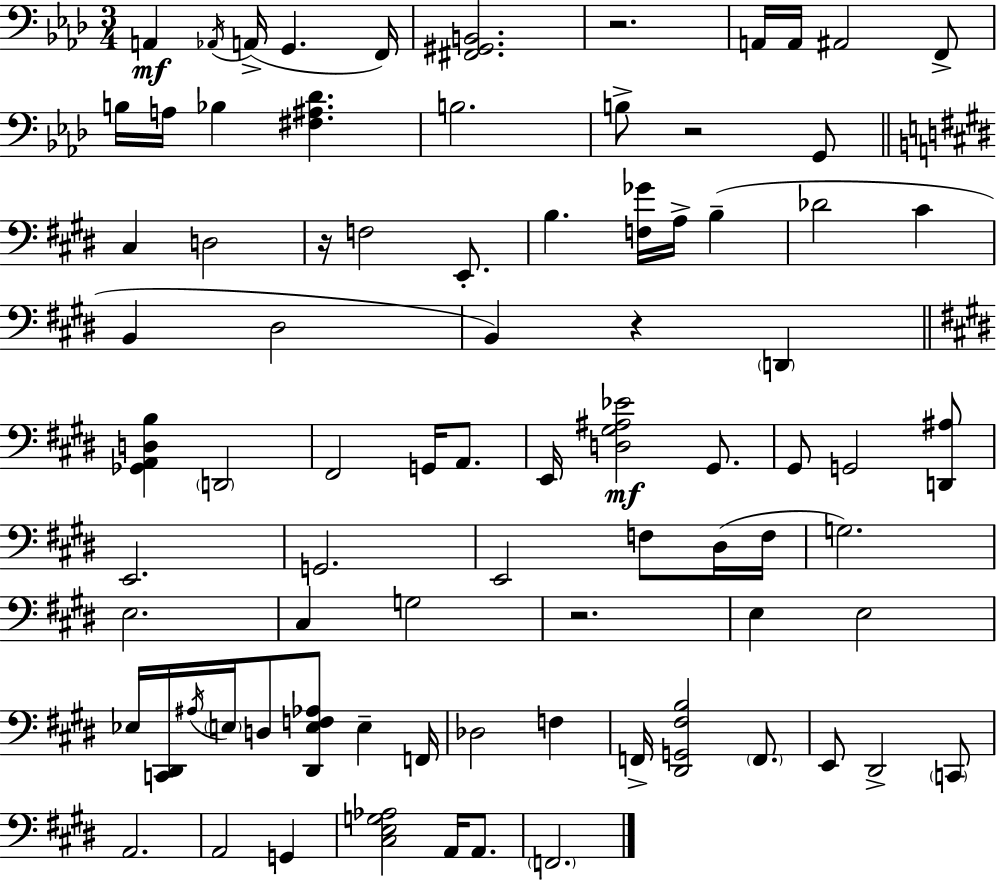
A2/q {Ab2/s} A2/s G2/q. F2/s [F#2,G#2,B2]/h. R/h. A2/s A2/s A#2/h F2/e B3/s A3/s Bb3/q [F#3,A#3,Db4]/q. B3/h. B3/e R/h G2/e C#3/q D3/h R/s F3/h E2/e. B3/q. [F3,Gb4]/s A3/s B3/q Db4/h C#4/q B2/q D#3/h B2/q R/q D2/q [Gb2,A2,D3,B3]/q D2/h F#2/h G2/s A2/e. E2/s [D3,G#3,A#3,Eb4]/h G#2/e. G#2/e G2/h [D2,A#3]/e E2/h. G2/h. E2/h F3/e D#3/s F3/s G3/h. E3/h. C#3/q G3/h R/h. E3/q E3/h Eb3/s [C2,D#2]/s {A#3/s} E3/s D3/e [D#2,E3,F3,Ab3]/e E3/q F2/s Db3/h F3/q F2/s [D#2,G2,F#3,B3]/h F2/e. E2/e D#2/h C2/e A2/h. A2/h G2/q [C#3,E3,G3,Ab3]/h A2/s A2/e. F2/h.